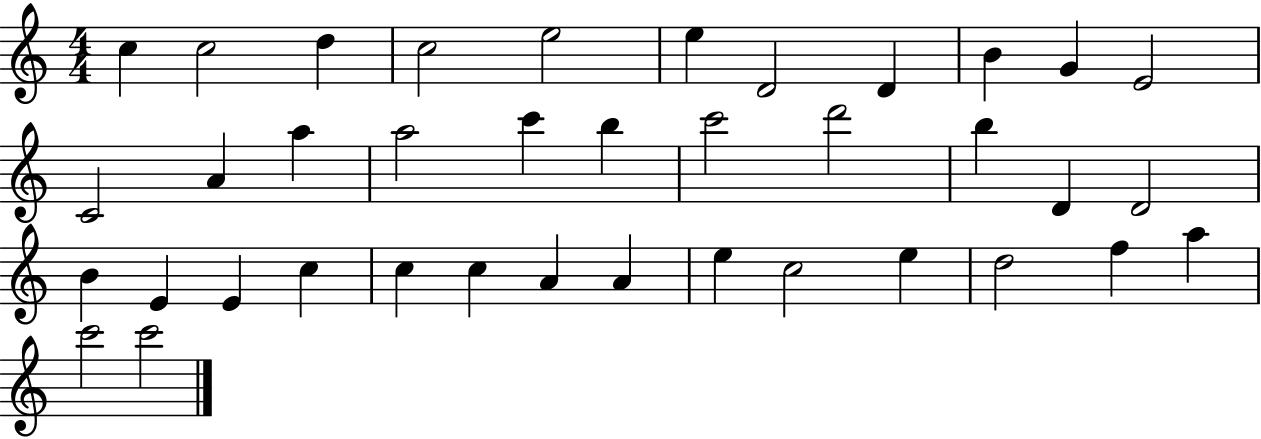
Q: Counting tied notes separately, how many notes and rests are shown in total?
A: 38